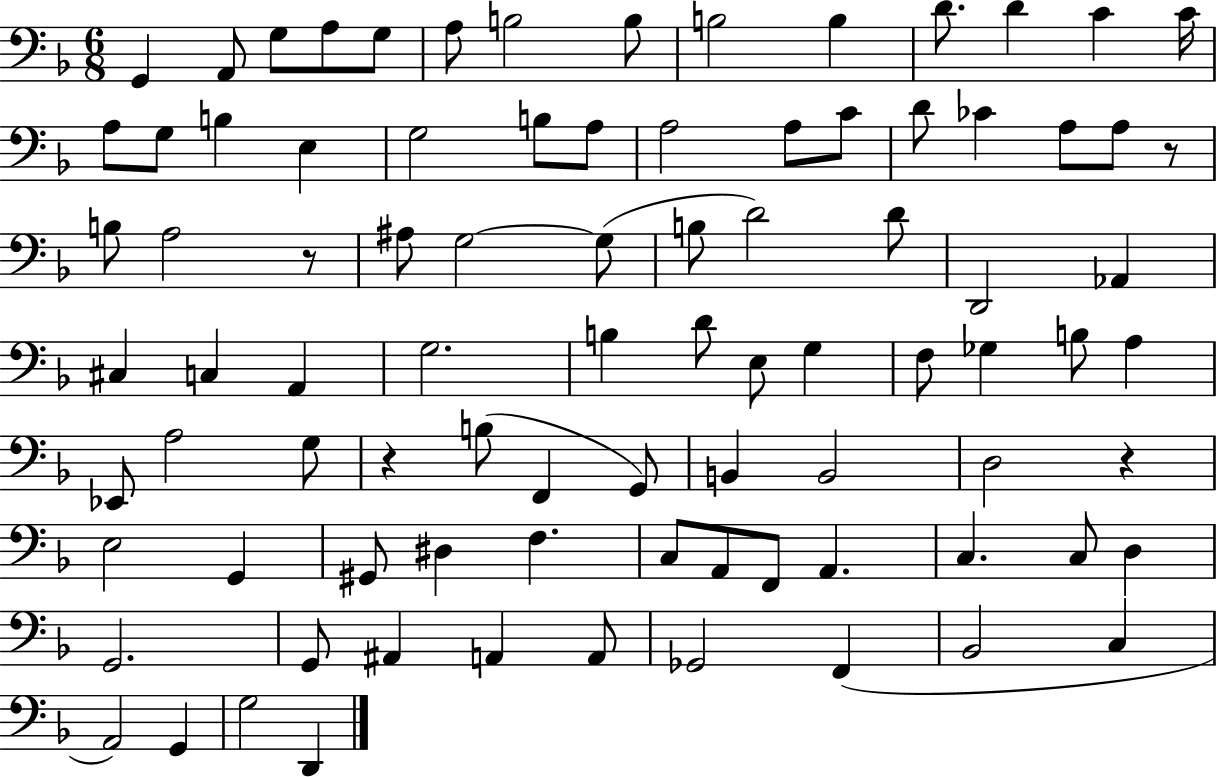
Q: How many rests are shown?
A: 4